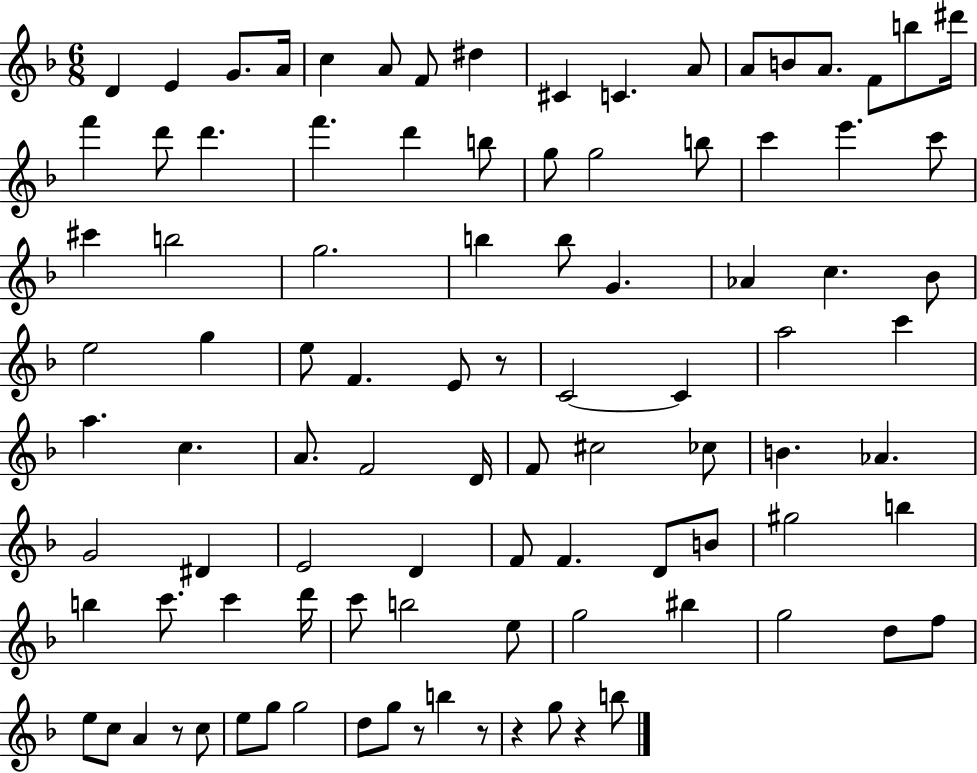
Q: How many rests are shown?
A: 6